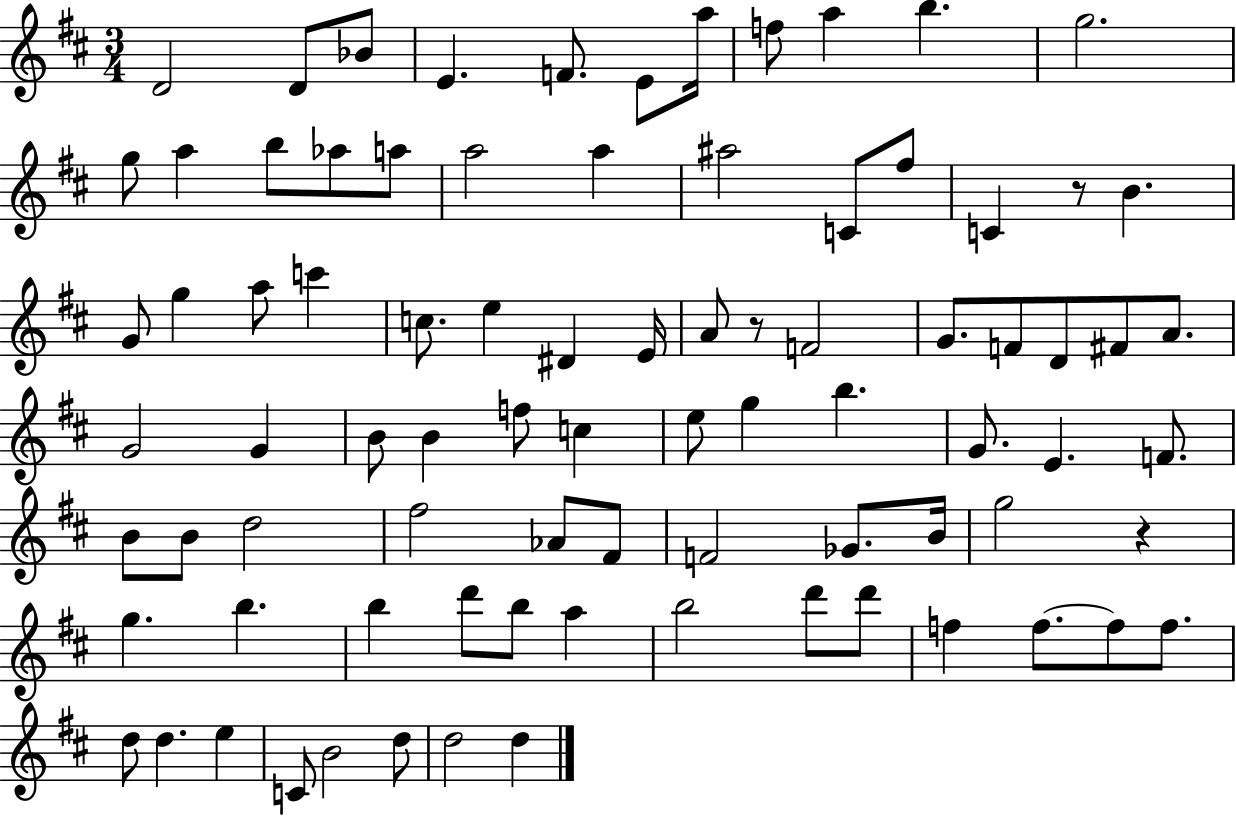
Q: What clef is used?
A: treble